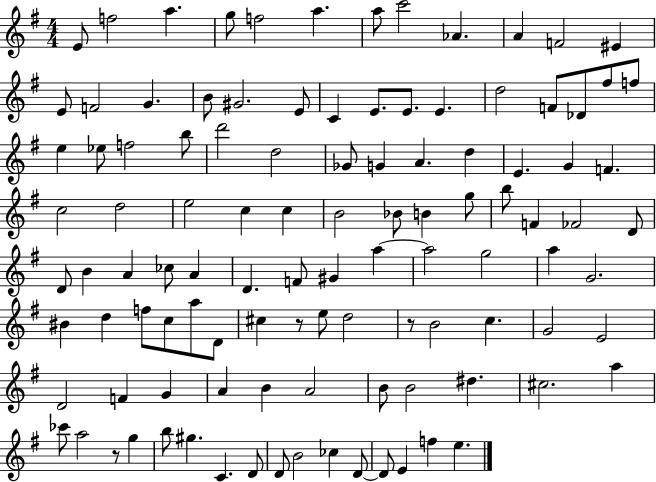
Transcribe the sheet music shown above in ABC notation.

X:1
T:
M:4/4
L:1/8
K:G
E =f4 a3 | g =f4 a3 | a c'4 _A3 | A2 =F4 ^E2 |
E =F4 G3 | B ^G6 E | C2 E3/2 E3/2 E3 | d4 =F _D ^f =f |
e2 _e =f4 b | d'4 d4 | _G =G2 A3 d2 | E3 G2 =F3 |
c4 d4 | e4 c2 c2 | B4 _B =B2 g | b =F2 _F4 D |
D B2 A2 _c A2 | D3 =F ^G2 a2- | a4 g4 | a2 G6 |
^B2 d2 =f c a D | ^c2 z e d4 | z B4 c3 | G4 E4 |
D4 =F2 G2 | A2 B2 A4 | B B4 ^d3 | ^c6 a2 |
_c' a4 z g2 | b ^g3 C3 D | D B4 _c2 D- | D E2 =f2 e3 |]